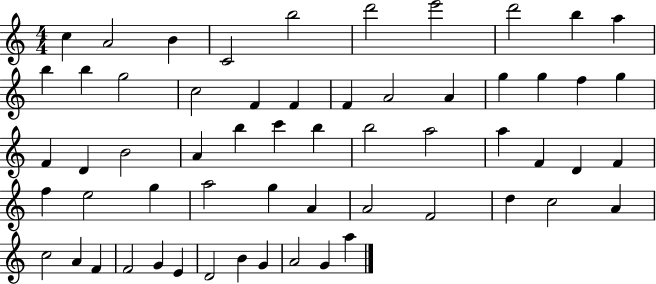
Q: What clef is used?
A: treble